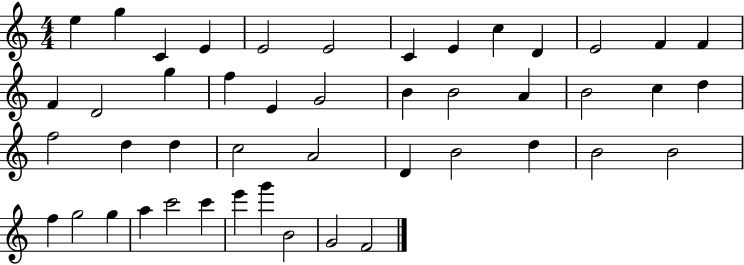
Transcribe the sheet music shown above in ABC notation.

X:1
T:
M:4/4
L:1/8
K:C
e2 g2 C2 E2 | E4 E4 | C2 E2 c2 D2 | E4 F2 F2 |
F2 D4 g2 | f2 E2 G4 | B2 B4 A2 | B4 c2 d2 |
f4 d2 d2 | c4 A4 | D2 B4 d2 | B4 B4 |
f2 g4 g2 | a2 c'4 c'2 | e'2 g'2 B4 | G4 F4 |]